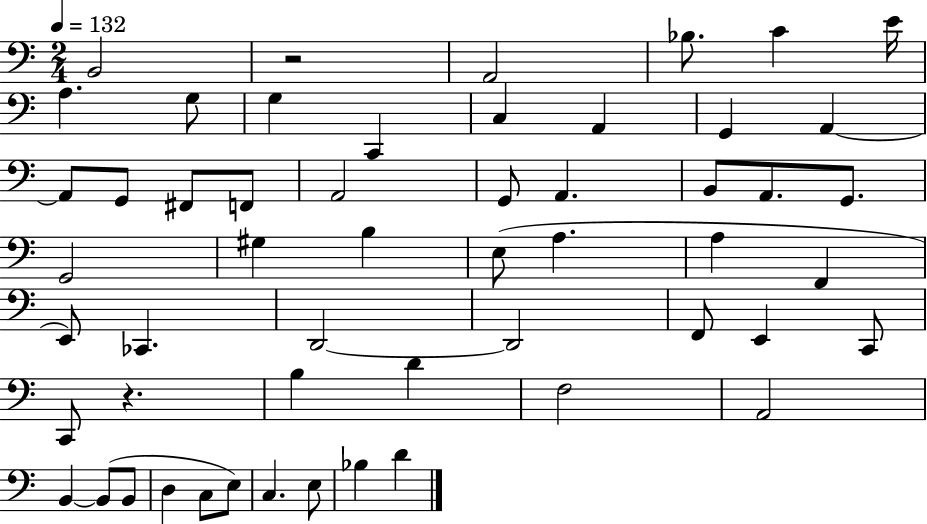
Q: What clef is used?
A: bass